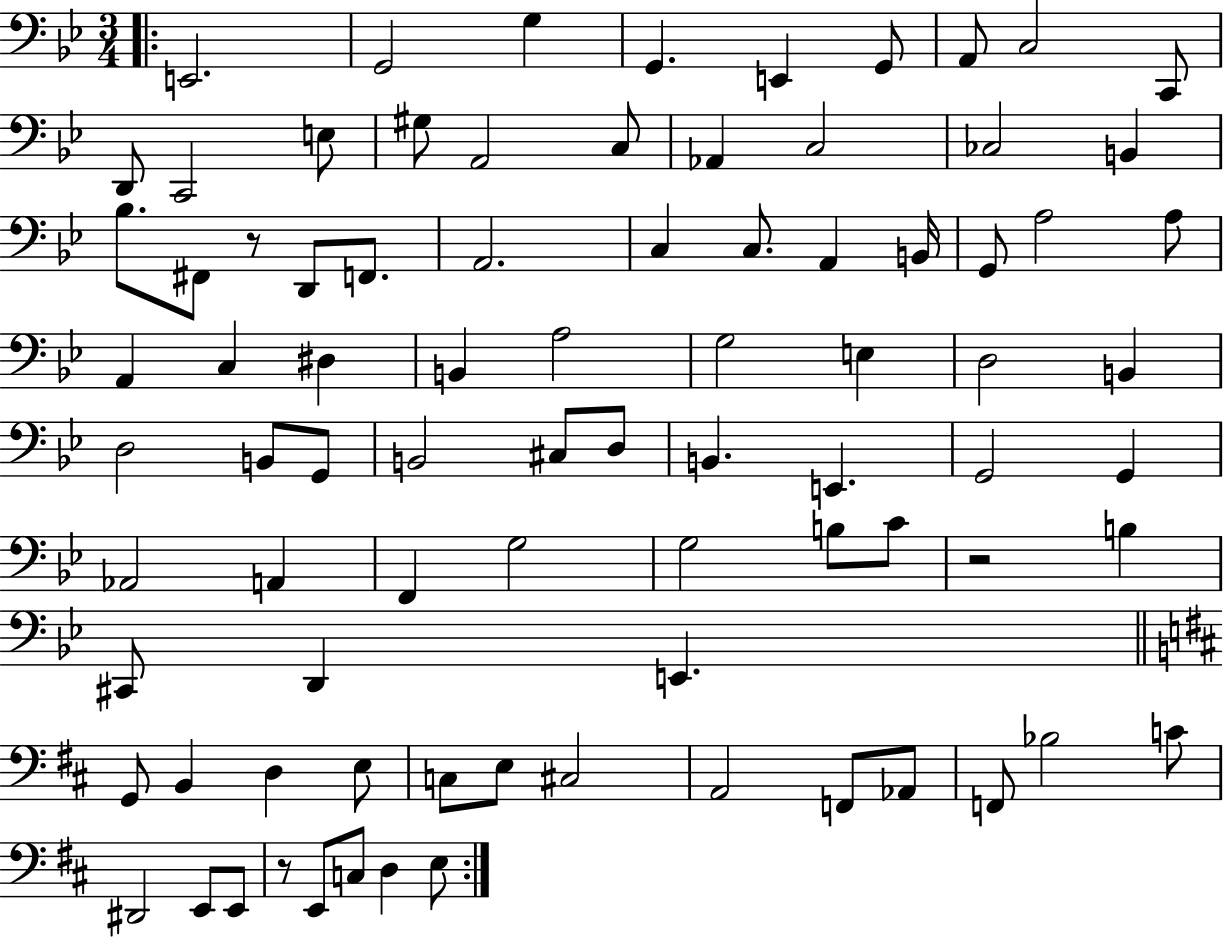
X:1
T:
M:3/4
L:1/8
K:Bb clef=bass
|: =E,,6 | G,,4 G,2 | G,,3 =E,,2 G,, | A,, C,4 C,, |
D,, C,,4 =E, | ^G, A,,4 C, | _A,,2 C,4 | _C,4 =B,,2 |
B,3/2 ^F,, z D,, =F,,3/2 | A,,6 | C,2 C,3/2 A,,2 =B,,/2 | G,, A,4 A, |
A,,2 C,2 ^D,2 | =B,,2 A,4 | G,4 =E,2 | D,4 =B,,2 |
D,4 =B,, G,, | =B,,4 ^C, D, | =B,,3 =E,,3 | G,,4 G,,2 |
_A,,4 =A,,2 | F,,2 G,4 | G,4 =B, C | z4 =B,2 |
^C,, D,,2 =E,,3 ||
K:D clef=bass
G,, B,,2 D,2 E, | =C, E, ^C,4 | A,,4 =F,, _A,, | =F,, _B,4 =C |
^D,,4 E,, E,, | z E,, =C, D,2 E, :|